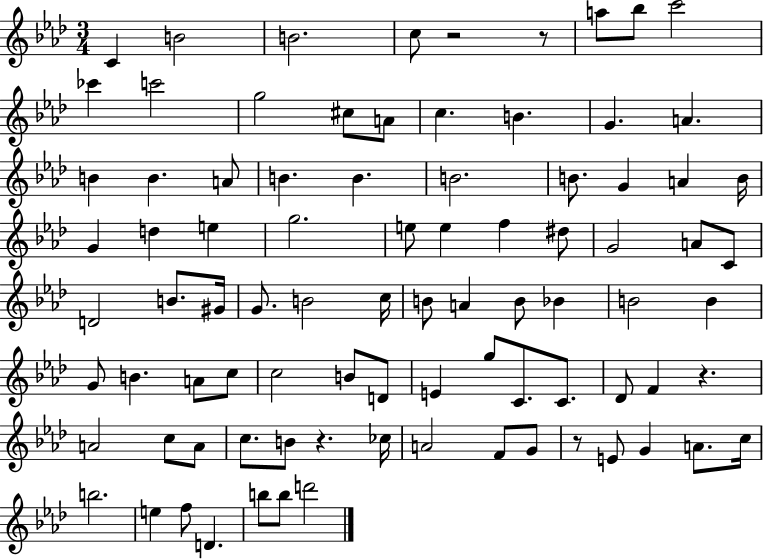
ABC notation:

X:1
T:
M:3/4
L:1/8
K:Ab
C2 =B4 | =B6 | c z4 z | =a b c'4 |
_c'2 =c'4 | g4 ^c =A | c3 =B3 | G3 =A3 |
=B2 =B3 =A | =B3 =B3 | =B6 | =B3/2 G2 =A2 =B/2 |
G2 =d2 =e2 | g6 | =e =e2 f2 ^d | G4 =A C |
=D4 =B3/2 ^G/2 | G3/2 =B4 c/2 | =B =A2 =B _B2 | =B4 =B2 |
G =B3 =A c | c4 =B =D | =E2 g C3/2 C3/2 | D F2 z3 |
=A4 c =A | c3/2 =B z3 _c/2 | =A4 F G | z =E G2 =A3/2 c/2 |
=b6 | =e2 f =D3 | =b =b =d'4 |]